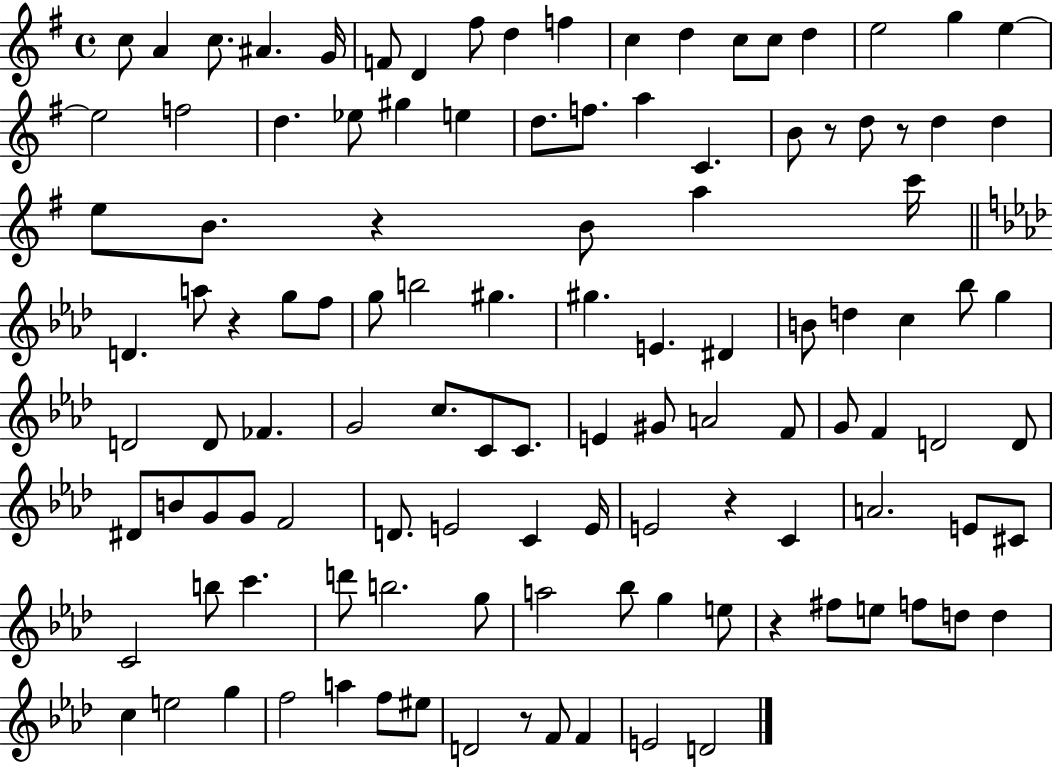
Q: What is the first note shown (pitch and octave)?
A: C5